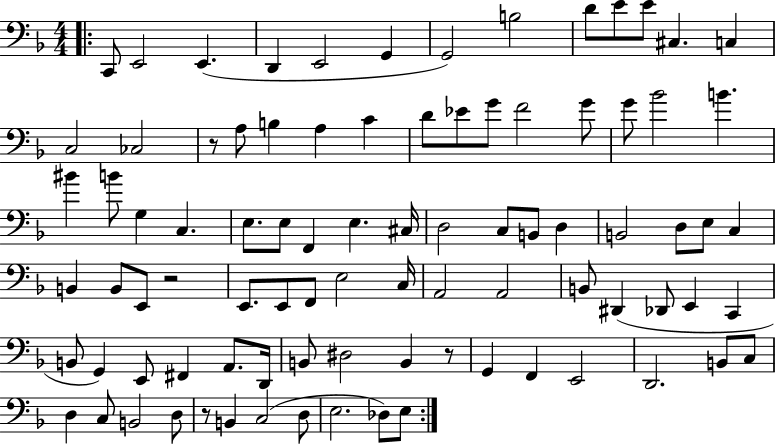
X:1
T:
M:4/4
L:1/8
K:F clef=bass
|: C,, E,,4 (E,,3 | D,,2 E,,4 G,,2 | G,,4) =B,4 | D E E ^C,3 =C,2 |
C,4 _C,4 | z A, =B,2 A,2 C2 | D _E G F4 G | G B4 =B3 |
^B2 =B G,2 C,3 | E,3/2 E, F,,2 E,3 ^C,/2 | D,4 C, =B,, D,2 | =B,,4 D, E, C,2 |
=B,,2 =B,, E,, z4 | E,,3/2 E,, F,, E,4 C,/2 | A,,4 A,,4 | =B,, (^D,,2 _D,, E,,2 C,,2 |
=B,, G,,2) E,, ^F,,2 A,,3/2 D,,/2 | =B,, ^D,4 =B,,2 z | G,,2 F,,2 E,,4 | D,,6 =B,, C, |
D,2 C, =B,,4 D, | z =B,,2 (C,4 D, | E,6 _D,) E, :|